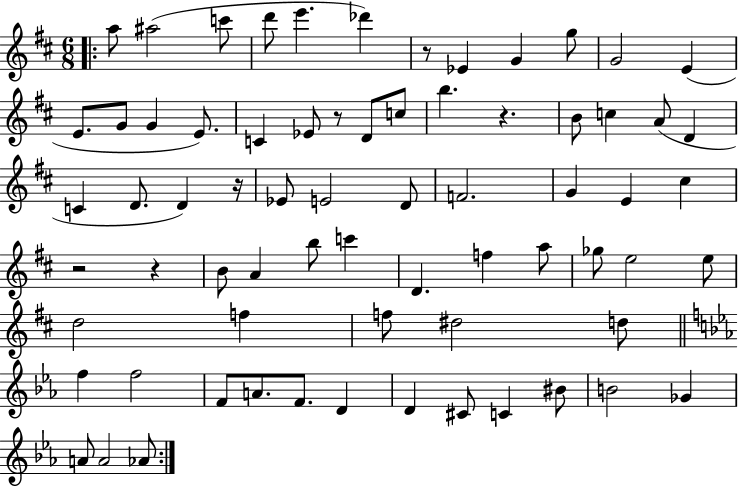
{
  \clef treble
  \numericTimeSignature
  \time 6/8
  \key d \major
  \repeat volta 2 { \bar ".|:" a''8 ais''2( c'''8 | d'''8 e'''4. des'''4) | r8 ees'4 g'4 g''8 | g'2 e'4( | \break e'8. g'8 g'4 e'8.) | c'4 ees'8 r8 d'8 c''8 | b''4. r4. | b'8 c''4 a'8( d'4 | \break c'4 d'8. d'4) r16 | ees'8 e'2 d'8 | f'2. | g'4 e'4 cis''4 | \break r2 r4 | b'8 a'4 b''8 c'''4 | d'4. f''4 a''8 | ges''8 e''2 e''8 | \break d''2 f''4 | f''8 dis''2 d''8 | \bar "||" \break \key c \minor f''4 f''2 | f'8 a'8. f'8. d'4 | d'4 cis'8 c'4 bis'8 | b'2 ges'4 | \break a'8 a'2 aes'8 | }
}